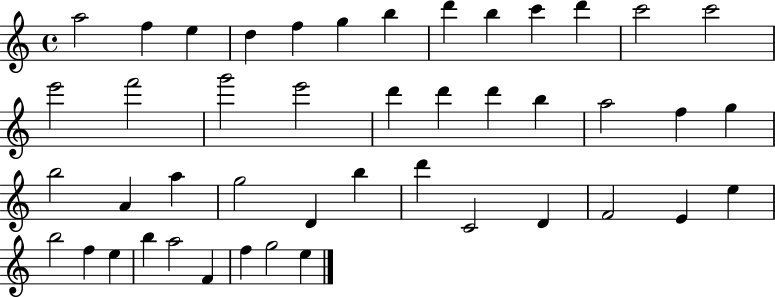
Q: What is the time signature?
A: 4/4